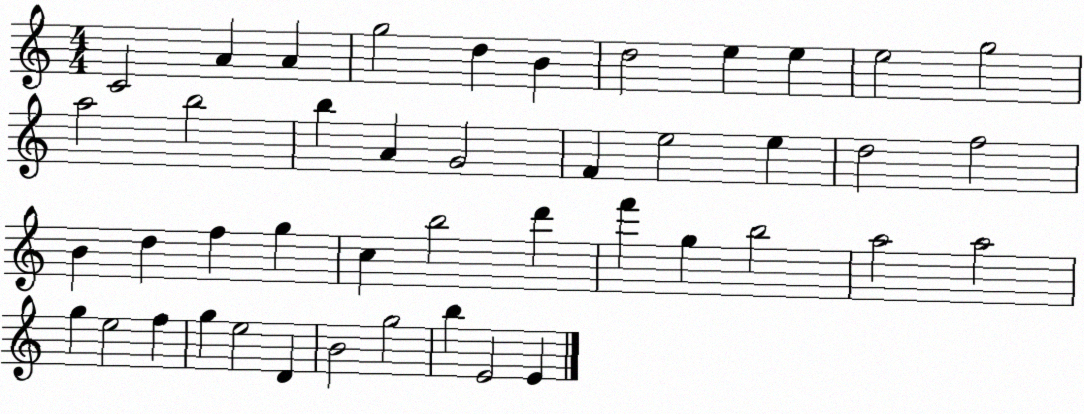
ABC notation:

X:1
T:
M:4/4
L:1/8
K:C
C4 A2 A2 | g4 d2 B2 | d4 e2 e2 | e4 g4 |
a4 b4 | b2 A2 G4 | F2 e4 e2 | d4 f4 |
B2 d2 f2 g2 | c2 b4 d'2 | f'2 g2 b4 | a4 a4 |
g2 e4 f2 | g2 e4 D2 | B4 g4 | b2 E4 E2 |]